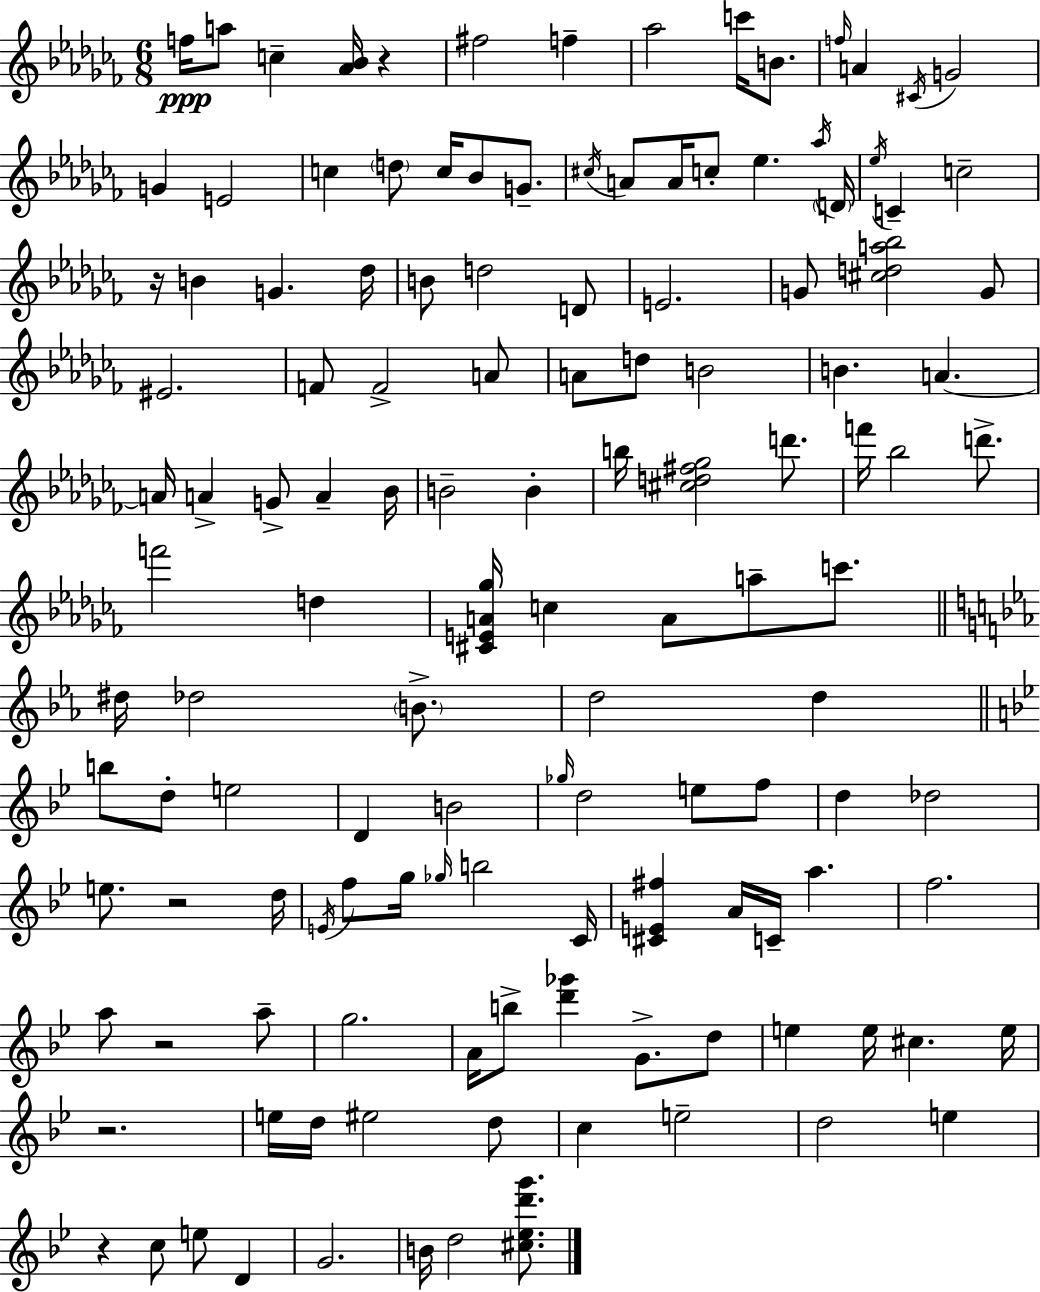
F5/s A5/e C5/q [Ab4,Bb4]/s R/q F#5/h F5/q Ab5/h C6/s B4/e. {F5/s} A4/q {C#4/s} G4/h G4/q E4/h C5/q D5/e C5/s Bb4/e G4/e. {C#5/s} A4/e A4/s C5/e Eb5/q. {Ab5/s} D4/s {Eb5/s} C4/q C5/h R/s B4/q G4/q. Db5/s B4/e D5/h D4/e E4/h. G4/e [C#5,D5,A5,Bb5]/h G4/e E#4/h. F4/e F4/h A4/e A4/e D5/e B4/h B4/q. A4/q. A4/s A4/q G4/e A4/q Bb4/s B4/h B4/q B5/s [C#5,D5,F#5,Gb5]/h D6/e. F6/s Bb5/h D6/e. F6/h D5/q [C#4,E4,A4,Gb5]/s C5/q A4/e A5/e C6/e. D#5/s Db5/h B4/e. D5/h D5/q B5/e D5/e E5/h D4/q B4/h {Gb5/s} D5/h E5/e F5/e D5/q Db5/h E5/e. R/h D5/s {E4/s} F5/e G5/s {Gb5/s} B5/h C4/s [C#4,E4,F#5]/q A4/s C4/s A5/q. F5/h. A5/e R/h A5/e G5/h. A4/s B5/e [D6,Gb6]/q G4/e. D5/e E5/q E5/s C#5/q. E5/s R/h. E5/s D5/s E#5/h D5/e C5/q E5/h D5/h E5/q R/q C5/e E5/e D4/q G4/h. B4/s D5/h [C#5,Eb5,D6,G6]/e.